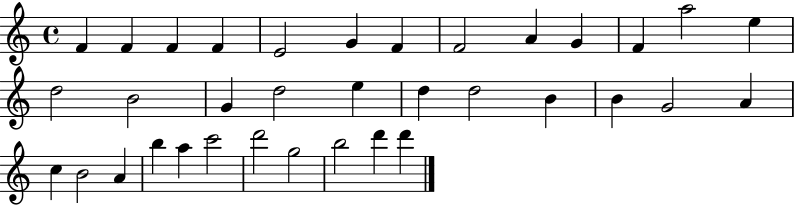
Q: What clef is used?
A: treble